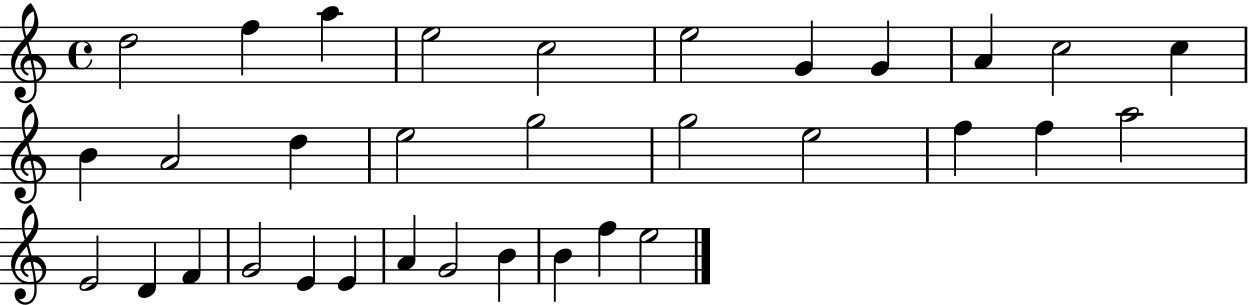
{
  \clef treble
  \time 4/4
  \defaultTimeSignature
  \key c \major
  d''2 f''4 a''4 | e''2 c''2 | e''2 g'4 g'4 | a'4 c''2 c''4 | \break b'4 a'2 d''4 | e''2 g''2 | g''2 e''2 | f''4 f''4 a''2 | \break e'2 d'4 f'4 | g'2 e'4 e'4 | a'4 g'2 b'4 | b'4 f''4 e''2 | \break \bar "|."
}